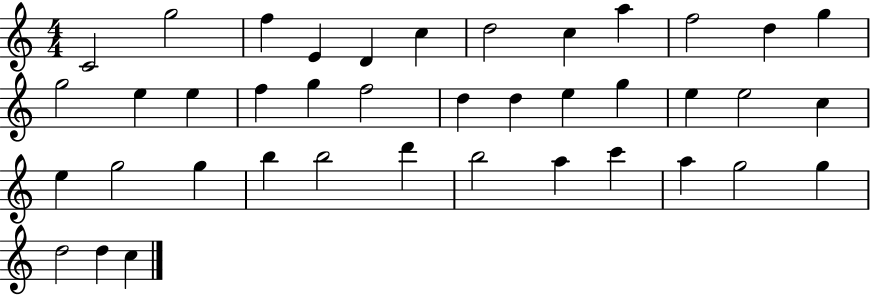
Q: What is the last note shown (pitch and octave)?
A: C5